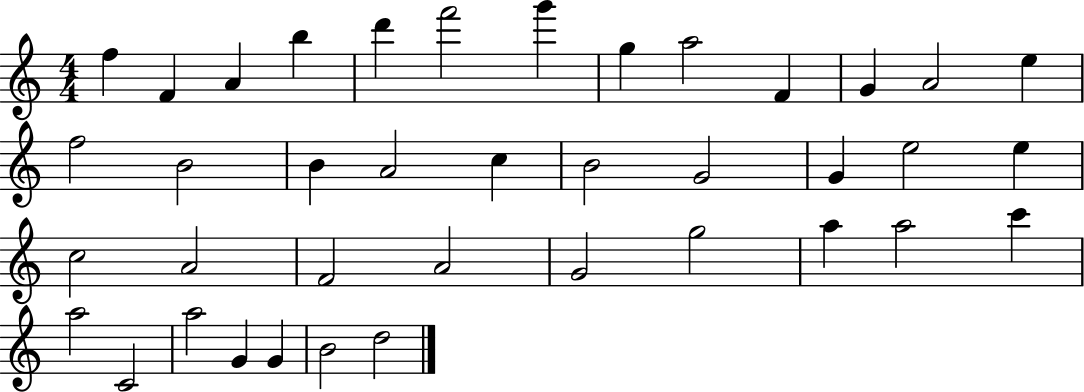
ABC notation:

X:1
T:
M:4/4
L:1/8
K:C
f2 F2 A2 b2 | d'2 f'4 g'2 | g2 a4 F2 | G2 A4 e2 |
f4 B4 | B2 A4 c2 | B4 G4 | G2 e4 e2 |
c4 A4 | F4 A4 | G4 g4 | a2 a4 c'2 |
a4 C4 | a4 G2 G2 | B4 d4 |]